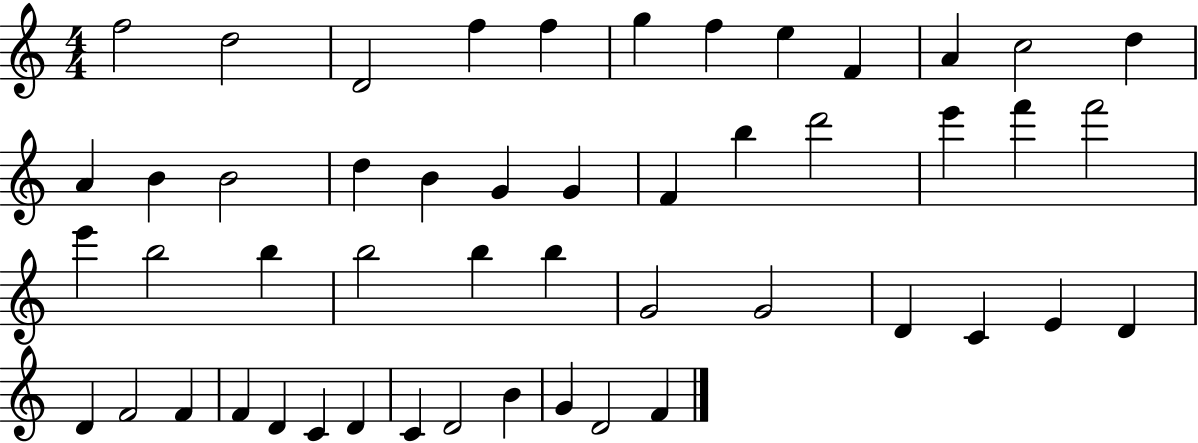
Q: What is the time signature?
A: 4/4